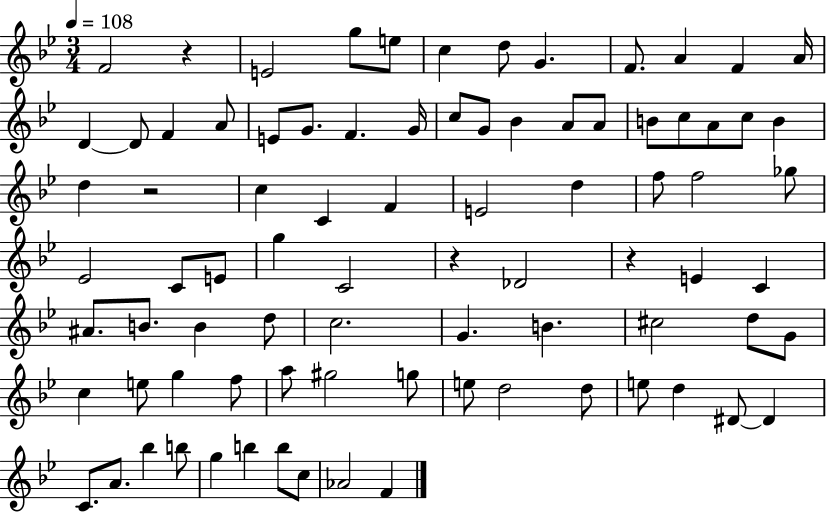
{
  \clef treble
  \numericTimeSignature
  \time 3/4
  \key bes \major
  \tempo 4 = 108
  f'2 r4 | e'2 g''8 e''8 | c''4 d''8 g'4. | f'8. a'4 f'4 a'16 | \break d'4~ d'8 f'4 a'8 | e'8 g'8. f'4. g'16 | c''8 g'8 bes'4 a'8 a'8 | b'8 c''8 a'8 c''8 b'4 | \break d''4 r2 | c''4 c'4 f'4 | e'2 d''4 | f''8 f''2 ges''8 | \break ees'2 c'8 e'8 | g''4 c'2 | r4 des'2 | r4 e'4 c'4 | \break ais'8. b'8. b'4 d''8 | c''2. | g'4. b'4. | cis''2 d''8 g'8 | \break c''4 e''8 g''4 f''8 | a''8 gis''2 g''8 | e''8 d''2 d''8 | e''8 d''4 dis'8~ dis'4 | \break c'8. a'8. bes''4 b''8 | g''4 b''4 b''8 c''8 | aes'2 f'4 | \bar "|."
}